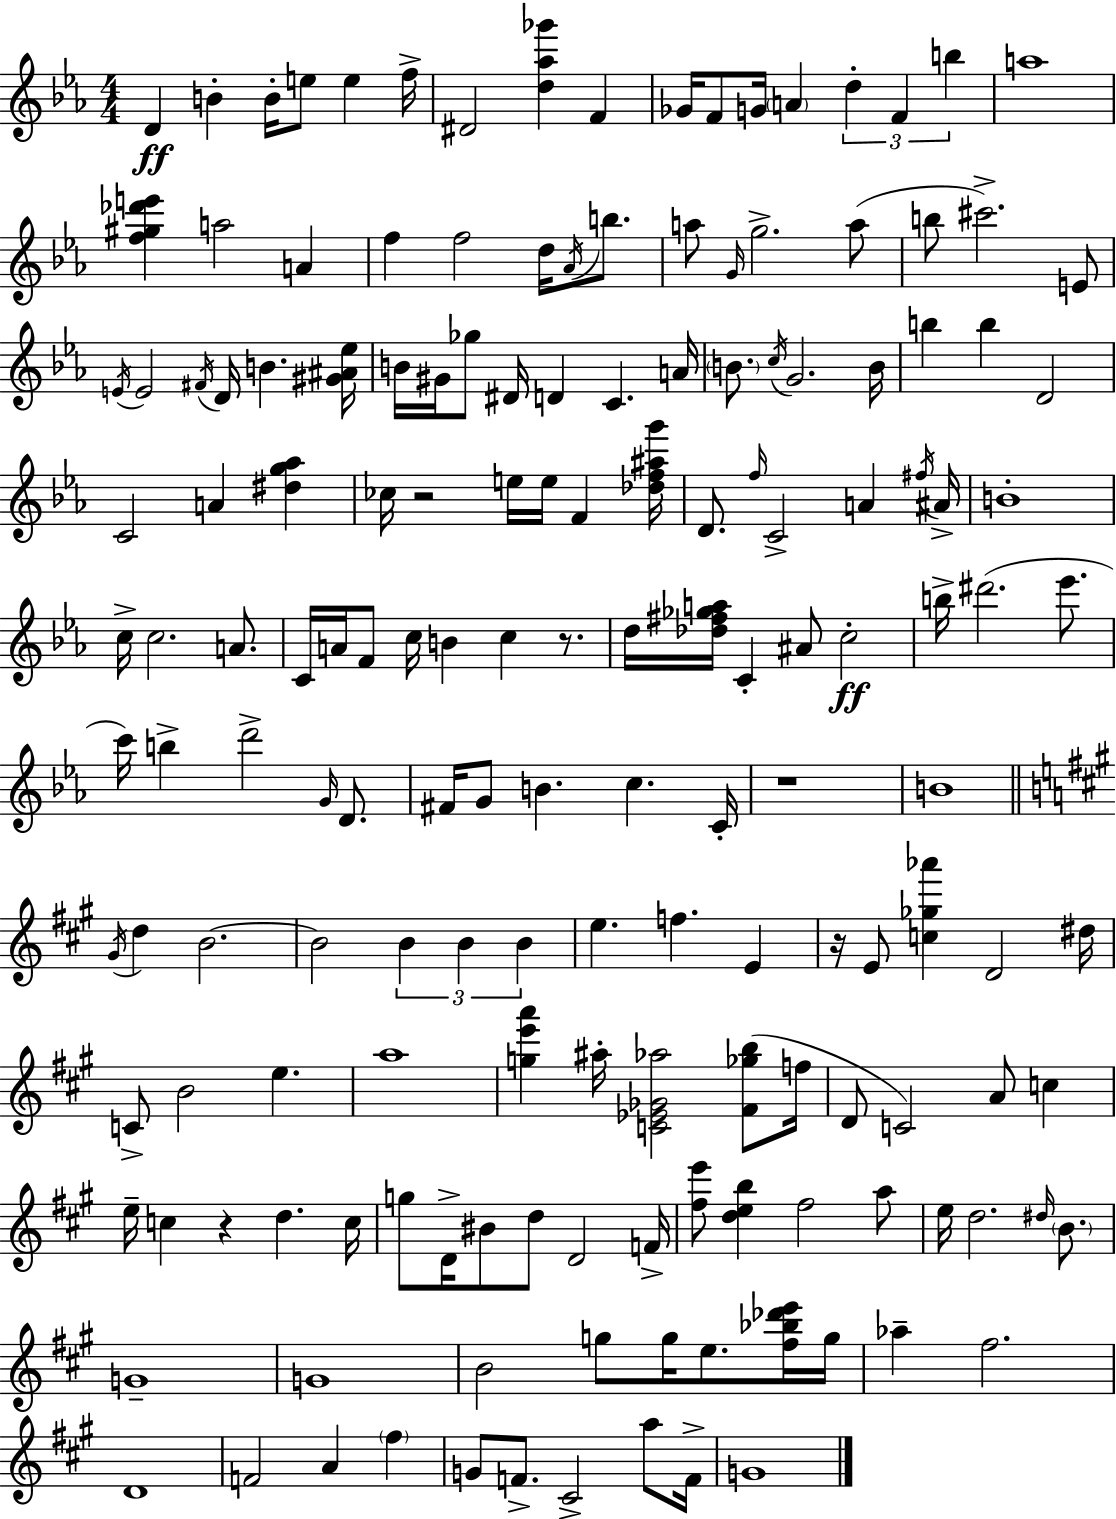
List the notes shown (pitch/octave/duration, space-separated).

D4/q B4/q B4/s E5/e E5/q F5/s D#4/h [D5,Ab5,Gb6]/q F4/q Gb4/s F4/e G4/s A4/q 3(D5/q F4/q B5/q) A5/w [F5,G#5,Db6,E6]/q A5/h A4/q F5/q F5/h D5/s {Ab4/s} B5/e. A5/e {G4/s} G5/h. A5/e B5/e C#6/h. E4/e {E4/s} E4/h {F#4/s} D4/s B4/q. [G#4,A#4,Eb5]/s B4/s G#4/s Gb5/e D#4/s D4/q C4/q. A4/s B4/e. {C5/s} G4/h. B4/s B5/q B5/q D4/h C4/h A4/q [D#5,G5,Ab5]/q Cb5/s R/h E5/s E5/s F4/q [Db5,F5,A#5,G6]/s D4/e. {F5/s} C4/h A4/q {F#5/s} A#4/s B4/w C5/s C5/h. A4/e. C4/s A4/s F4/e C5/s B4/q C5/q R/e. D5/s [Db5,F#5,Gb5,A5]/s C4/q A#4/e C5/h B5/s D#6/h. Eb6/e. C6/s B5/q D6/h {G4/s} D4/e. F#4/s G4/e B4/q. C5/q. C4/s R/w B4/w {G#4/s} D5/q B4/h. B4/h 3(B4/q B4/q B4/q) E5/q. F5/q. E4/q R/s E4/e [C5,Gb5,Ab6]/q D4/h D#5/s C4/e B4/h E5/q. A5/w [G5,E6,A6]/q A#5/s [C4,Eb4,Gb4,Ab5]/h [F#4,Gb5,B5]/e F5/s D4/e C4/h A4/e C5/q E5/s C5/q R/q D5/q. C5/s G5/e D4/s B#4/e D5/e D4/h F4/s [F#5,E6]/e [D5,E5,B5]/q F#5/h A5/e E5/s D5/h. {D#5/s} B4/e. G4/w G4/w B4/h G5/e G5/s E5/e. [F#5,Bb5,Db6,E6]/s G5/s Ab5/q F#5/h. D4/w F4/h A4/q F#5/q G4/e F4/e. C#4/h A5/e F4/s G4/w